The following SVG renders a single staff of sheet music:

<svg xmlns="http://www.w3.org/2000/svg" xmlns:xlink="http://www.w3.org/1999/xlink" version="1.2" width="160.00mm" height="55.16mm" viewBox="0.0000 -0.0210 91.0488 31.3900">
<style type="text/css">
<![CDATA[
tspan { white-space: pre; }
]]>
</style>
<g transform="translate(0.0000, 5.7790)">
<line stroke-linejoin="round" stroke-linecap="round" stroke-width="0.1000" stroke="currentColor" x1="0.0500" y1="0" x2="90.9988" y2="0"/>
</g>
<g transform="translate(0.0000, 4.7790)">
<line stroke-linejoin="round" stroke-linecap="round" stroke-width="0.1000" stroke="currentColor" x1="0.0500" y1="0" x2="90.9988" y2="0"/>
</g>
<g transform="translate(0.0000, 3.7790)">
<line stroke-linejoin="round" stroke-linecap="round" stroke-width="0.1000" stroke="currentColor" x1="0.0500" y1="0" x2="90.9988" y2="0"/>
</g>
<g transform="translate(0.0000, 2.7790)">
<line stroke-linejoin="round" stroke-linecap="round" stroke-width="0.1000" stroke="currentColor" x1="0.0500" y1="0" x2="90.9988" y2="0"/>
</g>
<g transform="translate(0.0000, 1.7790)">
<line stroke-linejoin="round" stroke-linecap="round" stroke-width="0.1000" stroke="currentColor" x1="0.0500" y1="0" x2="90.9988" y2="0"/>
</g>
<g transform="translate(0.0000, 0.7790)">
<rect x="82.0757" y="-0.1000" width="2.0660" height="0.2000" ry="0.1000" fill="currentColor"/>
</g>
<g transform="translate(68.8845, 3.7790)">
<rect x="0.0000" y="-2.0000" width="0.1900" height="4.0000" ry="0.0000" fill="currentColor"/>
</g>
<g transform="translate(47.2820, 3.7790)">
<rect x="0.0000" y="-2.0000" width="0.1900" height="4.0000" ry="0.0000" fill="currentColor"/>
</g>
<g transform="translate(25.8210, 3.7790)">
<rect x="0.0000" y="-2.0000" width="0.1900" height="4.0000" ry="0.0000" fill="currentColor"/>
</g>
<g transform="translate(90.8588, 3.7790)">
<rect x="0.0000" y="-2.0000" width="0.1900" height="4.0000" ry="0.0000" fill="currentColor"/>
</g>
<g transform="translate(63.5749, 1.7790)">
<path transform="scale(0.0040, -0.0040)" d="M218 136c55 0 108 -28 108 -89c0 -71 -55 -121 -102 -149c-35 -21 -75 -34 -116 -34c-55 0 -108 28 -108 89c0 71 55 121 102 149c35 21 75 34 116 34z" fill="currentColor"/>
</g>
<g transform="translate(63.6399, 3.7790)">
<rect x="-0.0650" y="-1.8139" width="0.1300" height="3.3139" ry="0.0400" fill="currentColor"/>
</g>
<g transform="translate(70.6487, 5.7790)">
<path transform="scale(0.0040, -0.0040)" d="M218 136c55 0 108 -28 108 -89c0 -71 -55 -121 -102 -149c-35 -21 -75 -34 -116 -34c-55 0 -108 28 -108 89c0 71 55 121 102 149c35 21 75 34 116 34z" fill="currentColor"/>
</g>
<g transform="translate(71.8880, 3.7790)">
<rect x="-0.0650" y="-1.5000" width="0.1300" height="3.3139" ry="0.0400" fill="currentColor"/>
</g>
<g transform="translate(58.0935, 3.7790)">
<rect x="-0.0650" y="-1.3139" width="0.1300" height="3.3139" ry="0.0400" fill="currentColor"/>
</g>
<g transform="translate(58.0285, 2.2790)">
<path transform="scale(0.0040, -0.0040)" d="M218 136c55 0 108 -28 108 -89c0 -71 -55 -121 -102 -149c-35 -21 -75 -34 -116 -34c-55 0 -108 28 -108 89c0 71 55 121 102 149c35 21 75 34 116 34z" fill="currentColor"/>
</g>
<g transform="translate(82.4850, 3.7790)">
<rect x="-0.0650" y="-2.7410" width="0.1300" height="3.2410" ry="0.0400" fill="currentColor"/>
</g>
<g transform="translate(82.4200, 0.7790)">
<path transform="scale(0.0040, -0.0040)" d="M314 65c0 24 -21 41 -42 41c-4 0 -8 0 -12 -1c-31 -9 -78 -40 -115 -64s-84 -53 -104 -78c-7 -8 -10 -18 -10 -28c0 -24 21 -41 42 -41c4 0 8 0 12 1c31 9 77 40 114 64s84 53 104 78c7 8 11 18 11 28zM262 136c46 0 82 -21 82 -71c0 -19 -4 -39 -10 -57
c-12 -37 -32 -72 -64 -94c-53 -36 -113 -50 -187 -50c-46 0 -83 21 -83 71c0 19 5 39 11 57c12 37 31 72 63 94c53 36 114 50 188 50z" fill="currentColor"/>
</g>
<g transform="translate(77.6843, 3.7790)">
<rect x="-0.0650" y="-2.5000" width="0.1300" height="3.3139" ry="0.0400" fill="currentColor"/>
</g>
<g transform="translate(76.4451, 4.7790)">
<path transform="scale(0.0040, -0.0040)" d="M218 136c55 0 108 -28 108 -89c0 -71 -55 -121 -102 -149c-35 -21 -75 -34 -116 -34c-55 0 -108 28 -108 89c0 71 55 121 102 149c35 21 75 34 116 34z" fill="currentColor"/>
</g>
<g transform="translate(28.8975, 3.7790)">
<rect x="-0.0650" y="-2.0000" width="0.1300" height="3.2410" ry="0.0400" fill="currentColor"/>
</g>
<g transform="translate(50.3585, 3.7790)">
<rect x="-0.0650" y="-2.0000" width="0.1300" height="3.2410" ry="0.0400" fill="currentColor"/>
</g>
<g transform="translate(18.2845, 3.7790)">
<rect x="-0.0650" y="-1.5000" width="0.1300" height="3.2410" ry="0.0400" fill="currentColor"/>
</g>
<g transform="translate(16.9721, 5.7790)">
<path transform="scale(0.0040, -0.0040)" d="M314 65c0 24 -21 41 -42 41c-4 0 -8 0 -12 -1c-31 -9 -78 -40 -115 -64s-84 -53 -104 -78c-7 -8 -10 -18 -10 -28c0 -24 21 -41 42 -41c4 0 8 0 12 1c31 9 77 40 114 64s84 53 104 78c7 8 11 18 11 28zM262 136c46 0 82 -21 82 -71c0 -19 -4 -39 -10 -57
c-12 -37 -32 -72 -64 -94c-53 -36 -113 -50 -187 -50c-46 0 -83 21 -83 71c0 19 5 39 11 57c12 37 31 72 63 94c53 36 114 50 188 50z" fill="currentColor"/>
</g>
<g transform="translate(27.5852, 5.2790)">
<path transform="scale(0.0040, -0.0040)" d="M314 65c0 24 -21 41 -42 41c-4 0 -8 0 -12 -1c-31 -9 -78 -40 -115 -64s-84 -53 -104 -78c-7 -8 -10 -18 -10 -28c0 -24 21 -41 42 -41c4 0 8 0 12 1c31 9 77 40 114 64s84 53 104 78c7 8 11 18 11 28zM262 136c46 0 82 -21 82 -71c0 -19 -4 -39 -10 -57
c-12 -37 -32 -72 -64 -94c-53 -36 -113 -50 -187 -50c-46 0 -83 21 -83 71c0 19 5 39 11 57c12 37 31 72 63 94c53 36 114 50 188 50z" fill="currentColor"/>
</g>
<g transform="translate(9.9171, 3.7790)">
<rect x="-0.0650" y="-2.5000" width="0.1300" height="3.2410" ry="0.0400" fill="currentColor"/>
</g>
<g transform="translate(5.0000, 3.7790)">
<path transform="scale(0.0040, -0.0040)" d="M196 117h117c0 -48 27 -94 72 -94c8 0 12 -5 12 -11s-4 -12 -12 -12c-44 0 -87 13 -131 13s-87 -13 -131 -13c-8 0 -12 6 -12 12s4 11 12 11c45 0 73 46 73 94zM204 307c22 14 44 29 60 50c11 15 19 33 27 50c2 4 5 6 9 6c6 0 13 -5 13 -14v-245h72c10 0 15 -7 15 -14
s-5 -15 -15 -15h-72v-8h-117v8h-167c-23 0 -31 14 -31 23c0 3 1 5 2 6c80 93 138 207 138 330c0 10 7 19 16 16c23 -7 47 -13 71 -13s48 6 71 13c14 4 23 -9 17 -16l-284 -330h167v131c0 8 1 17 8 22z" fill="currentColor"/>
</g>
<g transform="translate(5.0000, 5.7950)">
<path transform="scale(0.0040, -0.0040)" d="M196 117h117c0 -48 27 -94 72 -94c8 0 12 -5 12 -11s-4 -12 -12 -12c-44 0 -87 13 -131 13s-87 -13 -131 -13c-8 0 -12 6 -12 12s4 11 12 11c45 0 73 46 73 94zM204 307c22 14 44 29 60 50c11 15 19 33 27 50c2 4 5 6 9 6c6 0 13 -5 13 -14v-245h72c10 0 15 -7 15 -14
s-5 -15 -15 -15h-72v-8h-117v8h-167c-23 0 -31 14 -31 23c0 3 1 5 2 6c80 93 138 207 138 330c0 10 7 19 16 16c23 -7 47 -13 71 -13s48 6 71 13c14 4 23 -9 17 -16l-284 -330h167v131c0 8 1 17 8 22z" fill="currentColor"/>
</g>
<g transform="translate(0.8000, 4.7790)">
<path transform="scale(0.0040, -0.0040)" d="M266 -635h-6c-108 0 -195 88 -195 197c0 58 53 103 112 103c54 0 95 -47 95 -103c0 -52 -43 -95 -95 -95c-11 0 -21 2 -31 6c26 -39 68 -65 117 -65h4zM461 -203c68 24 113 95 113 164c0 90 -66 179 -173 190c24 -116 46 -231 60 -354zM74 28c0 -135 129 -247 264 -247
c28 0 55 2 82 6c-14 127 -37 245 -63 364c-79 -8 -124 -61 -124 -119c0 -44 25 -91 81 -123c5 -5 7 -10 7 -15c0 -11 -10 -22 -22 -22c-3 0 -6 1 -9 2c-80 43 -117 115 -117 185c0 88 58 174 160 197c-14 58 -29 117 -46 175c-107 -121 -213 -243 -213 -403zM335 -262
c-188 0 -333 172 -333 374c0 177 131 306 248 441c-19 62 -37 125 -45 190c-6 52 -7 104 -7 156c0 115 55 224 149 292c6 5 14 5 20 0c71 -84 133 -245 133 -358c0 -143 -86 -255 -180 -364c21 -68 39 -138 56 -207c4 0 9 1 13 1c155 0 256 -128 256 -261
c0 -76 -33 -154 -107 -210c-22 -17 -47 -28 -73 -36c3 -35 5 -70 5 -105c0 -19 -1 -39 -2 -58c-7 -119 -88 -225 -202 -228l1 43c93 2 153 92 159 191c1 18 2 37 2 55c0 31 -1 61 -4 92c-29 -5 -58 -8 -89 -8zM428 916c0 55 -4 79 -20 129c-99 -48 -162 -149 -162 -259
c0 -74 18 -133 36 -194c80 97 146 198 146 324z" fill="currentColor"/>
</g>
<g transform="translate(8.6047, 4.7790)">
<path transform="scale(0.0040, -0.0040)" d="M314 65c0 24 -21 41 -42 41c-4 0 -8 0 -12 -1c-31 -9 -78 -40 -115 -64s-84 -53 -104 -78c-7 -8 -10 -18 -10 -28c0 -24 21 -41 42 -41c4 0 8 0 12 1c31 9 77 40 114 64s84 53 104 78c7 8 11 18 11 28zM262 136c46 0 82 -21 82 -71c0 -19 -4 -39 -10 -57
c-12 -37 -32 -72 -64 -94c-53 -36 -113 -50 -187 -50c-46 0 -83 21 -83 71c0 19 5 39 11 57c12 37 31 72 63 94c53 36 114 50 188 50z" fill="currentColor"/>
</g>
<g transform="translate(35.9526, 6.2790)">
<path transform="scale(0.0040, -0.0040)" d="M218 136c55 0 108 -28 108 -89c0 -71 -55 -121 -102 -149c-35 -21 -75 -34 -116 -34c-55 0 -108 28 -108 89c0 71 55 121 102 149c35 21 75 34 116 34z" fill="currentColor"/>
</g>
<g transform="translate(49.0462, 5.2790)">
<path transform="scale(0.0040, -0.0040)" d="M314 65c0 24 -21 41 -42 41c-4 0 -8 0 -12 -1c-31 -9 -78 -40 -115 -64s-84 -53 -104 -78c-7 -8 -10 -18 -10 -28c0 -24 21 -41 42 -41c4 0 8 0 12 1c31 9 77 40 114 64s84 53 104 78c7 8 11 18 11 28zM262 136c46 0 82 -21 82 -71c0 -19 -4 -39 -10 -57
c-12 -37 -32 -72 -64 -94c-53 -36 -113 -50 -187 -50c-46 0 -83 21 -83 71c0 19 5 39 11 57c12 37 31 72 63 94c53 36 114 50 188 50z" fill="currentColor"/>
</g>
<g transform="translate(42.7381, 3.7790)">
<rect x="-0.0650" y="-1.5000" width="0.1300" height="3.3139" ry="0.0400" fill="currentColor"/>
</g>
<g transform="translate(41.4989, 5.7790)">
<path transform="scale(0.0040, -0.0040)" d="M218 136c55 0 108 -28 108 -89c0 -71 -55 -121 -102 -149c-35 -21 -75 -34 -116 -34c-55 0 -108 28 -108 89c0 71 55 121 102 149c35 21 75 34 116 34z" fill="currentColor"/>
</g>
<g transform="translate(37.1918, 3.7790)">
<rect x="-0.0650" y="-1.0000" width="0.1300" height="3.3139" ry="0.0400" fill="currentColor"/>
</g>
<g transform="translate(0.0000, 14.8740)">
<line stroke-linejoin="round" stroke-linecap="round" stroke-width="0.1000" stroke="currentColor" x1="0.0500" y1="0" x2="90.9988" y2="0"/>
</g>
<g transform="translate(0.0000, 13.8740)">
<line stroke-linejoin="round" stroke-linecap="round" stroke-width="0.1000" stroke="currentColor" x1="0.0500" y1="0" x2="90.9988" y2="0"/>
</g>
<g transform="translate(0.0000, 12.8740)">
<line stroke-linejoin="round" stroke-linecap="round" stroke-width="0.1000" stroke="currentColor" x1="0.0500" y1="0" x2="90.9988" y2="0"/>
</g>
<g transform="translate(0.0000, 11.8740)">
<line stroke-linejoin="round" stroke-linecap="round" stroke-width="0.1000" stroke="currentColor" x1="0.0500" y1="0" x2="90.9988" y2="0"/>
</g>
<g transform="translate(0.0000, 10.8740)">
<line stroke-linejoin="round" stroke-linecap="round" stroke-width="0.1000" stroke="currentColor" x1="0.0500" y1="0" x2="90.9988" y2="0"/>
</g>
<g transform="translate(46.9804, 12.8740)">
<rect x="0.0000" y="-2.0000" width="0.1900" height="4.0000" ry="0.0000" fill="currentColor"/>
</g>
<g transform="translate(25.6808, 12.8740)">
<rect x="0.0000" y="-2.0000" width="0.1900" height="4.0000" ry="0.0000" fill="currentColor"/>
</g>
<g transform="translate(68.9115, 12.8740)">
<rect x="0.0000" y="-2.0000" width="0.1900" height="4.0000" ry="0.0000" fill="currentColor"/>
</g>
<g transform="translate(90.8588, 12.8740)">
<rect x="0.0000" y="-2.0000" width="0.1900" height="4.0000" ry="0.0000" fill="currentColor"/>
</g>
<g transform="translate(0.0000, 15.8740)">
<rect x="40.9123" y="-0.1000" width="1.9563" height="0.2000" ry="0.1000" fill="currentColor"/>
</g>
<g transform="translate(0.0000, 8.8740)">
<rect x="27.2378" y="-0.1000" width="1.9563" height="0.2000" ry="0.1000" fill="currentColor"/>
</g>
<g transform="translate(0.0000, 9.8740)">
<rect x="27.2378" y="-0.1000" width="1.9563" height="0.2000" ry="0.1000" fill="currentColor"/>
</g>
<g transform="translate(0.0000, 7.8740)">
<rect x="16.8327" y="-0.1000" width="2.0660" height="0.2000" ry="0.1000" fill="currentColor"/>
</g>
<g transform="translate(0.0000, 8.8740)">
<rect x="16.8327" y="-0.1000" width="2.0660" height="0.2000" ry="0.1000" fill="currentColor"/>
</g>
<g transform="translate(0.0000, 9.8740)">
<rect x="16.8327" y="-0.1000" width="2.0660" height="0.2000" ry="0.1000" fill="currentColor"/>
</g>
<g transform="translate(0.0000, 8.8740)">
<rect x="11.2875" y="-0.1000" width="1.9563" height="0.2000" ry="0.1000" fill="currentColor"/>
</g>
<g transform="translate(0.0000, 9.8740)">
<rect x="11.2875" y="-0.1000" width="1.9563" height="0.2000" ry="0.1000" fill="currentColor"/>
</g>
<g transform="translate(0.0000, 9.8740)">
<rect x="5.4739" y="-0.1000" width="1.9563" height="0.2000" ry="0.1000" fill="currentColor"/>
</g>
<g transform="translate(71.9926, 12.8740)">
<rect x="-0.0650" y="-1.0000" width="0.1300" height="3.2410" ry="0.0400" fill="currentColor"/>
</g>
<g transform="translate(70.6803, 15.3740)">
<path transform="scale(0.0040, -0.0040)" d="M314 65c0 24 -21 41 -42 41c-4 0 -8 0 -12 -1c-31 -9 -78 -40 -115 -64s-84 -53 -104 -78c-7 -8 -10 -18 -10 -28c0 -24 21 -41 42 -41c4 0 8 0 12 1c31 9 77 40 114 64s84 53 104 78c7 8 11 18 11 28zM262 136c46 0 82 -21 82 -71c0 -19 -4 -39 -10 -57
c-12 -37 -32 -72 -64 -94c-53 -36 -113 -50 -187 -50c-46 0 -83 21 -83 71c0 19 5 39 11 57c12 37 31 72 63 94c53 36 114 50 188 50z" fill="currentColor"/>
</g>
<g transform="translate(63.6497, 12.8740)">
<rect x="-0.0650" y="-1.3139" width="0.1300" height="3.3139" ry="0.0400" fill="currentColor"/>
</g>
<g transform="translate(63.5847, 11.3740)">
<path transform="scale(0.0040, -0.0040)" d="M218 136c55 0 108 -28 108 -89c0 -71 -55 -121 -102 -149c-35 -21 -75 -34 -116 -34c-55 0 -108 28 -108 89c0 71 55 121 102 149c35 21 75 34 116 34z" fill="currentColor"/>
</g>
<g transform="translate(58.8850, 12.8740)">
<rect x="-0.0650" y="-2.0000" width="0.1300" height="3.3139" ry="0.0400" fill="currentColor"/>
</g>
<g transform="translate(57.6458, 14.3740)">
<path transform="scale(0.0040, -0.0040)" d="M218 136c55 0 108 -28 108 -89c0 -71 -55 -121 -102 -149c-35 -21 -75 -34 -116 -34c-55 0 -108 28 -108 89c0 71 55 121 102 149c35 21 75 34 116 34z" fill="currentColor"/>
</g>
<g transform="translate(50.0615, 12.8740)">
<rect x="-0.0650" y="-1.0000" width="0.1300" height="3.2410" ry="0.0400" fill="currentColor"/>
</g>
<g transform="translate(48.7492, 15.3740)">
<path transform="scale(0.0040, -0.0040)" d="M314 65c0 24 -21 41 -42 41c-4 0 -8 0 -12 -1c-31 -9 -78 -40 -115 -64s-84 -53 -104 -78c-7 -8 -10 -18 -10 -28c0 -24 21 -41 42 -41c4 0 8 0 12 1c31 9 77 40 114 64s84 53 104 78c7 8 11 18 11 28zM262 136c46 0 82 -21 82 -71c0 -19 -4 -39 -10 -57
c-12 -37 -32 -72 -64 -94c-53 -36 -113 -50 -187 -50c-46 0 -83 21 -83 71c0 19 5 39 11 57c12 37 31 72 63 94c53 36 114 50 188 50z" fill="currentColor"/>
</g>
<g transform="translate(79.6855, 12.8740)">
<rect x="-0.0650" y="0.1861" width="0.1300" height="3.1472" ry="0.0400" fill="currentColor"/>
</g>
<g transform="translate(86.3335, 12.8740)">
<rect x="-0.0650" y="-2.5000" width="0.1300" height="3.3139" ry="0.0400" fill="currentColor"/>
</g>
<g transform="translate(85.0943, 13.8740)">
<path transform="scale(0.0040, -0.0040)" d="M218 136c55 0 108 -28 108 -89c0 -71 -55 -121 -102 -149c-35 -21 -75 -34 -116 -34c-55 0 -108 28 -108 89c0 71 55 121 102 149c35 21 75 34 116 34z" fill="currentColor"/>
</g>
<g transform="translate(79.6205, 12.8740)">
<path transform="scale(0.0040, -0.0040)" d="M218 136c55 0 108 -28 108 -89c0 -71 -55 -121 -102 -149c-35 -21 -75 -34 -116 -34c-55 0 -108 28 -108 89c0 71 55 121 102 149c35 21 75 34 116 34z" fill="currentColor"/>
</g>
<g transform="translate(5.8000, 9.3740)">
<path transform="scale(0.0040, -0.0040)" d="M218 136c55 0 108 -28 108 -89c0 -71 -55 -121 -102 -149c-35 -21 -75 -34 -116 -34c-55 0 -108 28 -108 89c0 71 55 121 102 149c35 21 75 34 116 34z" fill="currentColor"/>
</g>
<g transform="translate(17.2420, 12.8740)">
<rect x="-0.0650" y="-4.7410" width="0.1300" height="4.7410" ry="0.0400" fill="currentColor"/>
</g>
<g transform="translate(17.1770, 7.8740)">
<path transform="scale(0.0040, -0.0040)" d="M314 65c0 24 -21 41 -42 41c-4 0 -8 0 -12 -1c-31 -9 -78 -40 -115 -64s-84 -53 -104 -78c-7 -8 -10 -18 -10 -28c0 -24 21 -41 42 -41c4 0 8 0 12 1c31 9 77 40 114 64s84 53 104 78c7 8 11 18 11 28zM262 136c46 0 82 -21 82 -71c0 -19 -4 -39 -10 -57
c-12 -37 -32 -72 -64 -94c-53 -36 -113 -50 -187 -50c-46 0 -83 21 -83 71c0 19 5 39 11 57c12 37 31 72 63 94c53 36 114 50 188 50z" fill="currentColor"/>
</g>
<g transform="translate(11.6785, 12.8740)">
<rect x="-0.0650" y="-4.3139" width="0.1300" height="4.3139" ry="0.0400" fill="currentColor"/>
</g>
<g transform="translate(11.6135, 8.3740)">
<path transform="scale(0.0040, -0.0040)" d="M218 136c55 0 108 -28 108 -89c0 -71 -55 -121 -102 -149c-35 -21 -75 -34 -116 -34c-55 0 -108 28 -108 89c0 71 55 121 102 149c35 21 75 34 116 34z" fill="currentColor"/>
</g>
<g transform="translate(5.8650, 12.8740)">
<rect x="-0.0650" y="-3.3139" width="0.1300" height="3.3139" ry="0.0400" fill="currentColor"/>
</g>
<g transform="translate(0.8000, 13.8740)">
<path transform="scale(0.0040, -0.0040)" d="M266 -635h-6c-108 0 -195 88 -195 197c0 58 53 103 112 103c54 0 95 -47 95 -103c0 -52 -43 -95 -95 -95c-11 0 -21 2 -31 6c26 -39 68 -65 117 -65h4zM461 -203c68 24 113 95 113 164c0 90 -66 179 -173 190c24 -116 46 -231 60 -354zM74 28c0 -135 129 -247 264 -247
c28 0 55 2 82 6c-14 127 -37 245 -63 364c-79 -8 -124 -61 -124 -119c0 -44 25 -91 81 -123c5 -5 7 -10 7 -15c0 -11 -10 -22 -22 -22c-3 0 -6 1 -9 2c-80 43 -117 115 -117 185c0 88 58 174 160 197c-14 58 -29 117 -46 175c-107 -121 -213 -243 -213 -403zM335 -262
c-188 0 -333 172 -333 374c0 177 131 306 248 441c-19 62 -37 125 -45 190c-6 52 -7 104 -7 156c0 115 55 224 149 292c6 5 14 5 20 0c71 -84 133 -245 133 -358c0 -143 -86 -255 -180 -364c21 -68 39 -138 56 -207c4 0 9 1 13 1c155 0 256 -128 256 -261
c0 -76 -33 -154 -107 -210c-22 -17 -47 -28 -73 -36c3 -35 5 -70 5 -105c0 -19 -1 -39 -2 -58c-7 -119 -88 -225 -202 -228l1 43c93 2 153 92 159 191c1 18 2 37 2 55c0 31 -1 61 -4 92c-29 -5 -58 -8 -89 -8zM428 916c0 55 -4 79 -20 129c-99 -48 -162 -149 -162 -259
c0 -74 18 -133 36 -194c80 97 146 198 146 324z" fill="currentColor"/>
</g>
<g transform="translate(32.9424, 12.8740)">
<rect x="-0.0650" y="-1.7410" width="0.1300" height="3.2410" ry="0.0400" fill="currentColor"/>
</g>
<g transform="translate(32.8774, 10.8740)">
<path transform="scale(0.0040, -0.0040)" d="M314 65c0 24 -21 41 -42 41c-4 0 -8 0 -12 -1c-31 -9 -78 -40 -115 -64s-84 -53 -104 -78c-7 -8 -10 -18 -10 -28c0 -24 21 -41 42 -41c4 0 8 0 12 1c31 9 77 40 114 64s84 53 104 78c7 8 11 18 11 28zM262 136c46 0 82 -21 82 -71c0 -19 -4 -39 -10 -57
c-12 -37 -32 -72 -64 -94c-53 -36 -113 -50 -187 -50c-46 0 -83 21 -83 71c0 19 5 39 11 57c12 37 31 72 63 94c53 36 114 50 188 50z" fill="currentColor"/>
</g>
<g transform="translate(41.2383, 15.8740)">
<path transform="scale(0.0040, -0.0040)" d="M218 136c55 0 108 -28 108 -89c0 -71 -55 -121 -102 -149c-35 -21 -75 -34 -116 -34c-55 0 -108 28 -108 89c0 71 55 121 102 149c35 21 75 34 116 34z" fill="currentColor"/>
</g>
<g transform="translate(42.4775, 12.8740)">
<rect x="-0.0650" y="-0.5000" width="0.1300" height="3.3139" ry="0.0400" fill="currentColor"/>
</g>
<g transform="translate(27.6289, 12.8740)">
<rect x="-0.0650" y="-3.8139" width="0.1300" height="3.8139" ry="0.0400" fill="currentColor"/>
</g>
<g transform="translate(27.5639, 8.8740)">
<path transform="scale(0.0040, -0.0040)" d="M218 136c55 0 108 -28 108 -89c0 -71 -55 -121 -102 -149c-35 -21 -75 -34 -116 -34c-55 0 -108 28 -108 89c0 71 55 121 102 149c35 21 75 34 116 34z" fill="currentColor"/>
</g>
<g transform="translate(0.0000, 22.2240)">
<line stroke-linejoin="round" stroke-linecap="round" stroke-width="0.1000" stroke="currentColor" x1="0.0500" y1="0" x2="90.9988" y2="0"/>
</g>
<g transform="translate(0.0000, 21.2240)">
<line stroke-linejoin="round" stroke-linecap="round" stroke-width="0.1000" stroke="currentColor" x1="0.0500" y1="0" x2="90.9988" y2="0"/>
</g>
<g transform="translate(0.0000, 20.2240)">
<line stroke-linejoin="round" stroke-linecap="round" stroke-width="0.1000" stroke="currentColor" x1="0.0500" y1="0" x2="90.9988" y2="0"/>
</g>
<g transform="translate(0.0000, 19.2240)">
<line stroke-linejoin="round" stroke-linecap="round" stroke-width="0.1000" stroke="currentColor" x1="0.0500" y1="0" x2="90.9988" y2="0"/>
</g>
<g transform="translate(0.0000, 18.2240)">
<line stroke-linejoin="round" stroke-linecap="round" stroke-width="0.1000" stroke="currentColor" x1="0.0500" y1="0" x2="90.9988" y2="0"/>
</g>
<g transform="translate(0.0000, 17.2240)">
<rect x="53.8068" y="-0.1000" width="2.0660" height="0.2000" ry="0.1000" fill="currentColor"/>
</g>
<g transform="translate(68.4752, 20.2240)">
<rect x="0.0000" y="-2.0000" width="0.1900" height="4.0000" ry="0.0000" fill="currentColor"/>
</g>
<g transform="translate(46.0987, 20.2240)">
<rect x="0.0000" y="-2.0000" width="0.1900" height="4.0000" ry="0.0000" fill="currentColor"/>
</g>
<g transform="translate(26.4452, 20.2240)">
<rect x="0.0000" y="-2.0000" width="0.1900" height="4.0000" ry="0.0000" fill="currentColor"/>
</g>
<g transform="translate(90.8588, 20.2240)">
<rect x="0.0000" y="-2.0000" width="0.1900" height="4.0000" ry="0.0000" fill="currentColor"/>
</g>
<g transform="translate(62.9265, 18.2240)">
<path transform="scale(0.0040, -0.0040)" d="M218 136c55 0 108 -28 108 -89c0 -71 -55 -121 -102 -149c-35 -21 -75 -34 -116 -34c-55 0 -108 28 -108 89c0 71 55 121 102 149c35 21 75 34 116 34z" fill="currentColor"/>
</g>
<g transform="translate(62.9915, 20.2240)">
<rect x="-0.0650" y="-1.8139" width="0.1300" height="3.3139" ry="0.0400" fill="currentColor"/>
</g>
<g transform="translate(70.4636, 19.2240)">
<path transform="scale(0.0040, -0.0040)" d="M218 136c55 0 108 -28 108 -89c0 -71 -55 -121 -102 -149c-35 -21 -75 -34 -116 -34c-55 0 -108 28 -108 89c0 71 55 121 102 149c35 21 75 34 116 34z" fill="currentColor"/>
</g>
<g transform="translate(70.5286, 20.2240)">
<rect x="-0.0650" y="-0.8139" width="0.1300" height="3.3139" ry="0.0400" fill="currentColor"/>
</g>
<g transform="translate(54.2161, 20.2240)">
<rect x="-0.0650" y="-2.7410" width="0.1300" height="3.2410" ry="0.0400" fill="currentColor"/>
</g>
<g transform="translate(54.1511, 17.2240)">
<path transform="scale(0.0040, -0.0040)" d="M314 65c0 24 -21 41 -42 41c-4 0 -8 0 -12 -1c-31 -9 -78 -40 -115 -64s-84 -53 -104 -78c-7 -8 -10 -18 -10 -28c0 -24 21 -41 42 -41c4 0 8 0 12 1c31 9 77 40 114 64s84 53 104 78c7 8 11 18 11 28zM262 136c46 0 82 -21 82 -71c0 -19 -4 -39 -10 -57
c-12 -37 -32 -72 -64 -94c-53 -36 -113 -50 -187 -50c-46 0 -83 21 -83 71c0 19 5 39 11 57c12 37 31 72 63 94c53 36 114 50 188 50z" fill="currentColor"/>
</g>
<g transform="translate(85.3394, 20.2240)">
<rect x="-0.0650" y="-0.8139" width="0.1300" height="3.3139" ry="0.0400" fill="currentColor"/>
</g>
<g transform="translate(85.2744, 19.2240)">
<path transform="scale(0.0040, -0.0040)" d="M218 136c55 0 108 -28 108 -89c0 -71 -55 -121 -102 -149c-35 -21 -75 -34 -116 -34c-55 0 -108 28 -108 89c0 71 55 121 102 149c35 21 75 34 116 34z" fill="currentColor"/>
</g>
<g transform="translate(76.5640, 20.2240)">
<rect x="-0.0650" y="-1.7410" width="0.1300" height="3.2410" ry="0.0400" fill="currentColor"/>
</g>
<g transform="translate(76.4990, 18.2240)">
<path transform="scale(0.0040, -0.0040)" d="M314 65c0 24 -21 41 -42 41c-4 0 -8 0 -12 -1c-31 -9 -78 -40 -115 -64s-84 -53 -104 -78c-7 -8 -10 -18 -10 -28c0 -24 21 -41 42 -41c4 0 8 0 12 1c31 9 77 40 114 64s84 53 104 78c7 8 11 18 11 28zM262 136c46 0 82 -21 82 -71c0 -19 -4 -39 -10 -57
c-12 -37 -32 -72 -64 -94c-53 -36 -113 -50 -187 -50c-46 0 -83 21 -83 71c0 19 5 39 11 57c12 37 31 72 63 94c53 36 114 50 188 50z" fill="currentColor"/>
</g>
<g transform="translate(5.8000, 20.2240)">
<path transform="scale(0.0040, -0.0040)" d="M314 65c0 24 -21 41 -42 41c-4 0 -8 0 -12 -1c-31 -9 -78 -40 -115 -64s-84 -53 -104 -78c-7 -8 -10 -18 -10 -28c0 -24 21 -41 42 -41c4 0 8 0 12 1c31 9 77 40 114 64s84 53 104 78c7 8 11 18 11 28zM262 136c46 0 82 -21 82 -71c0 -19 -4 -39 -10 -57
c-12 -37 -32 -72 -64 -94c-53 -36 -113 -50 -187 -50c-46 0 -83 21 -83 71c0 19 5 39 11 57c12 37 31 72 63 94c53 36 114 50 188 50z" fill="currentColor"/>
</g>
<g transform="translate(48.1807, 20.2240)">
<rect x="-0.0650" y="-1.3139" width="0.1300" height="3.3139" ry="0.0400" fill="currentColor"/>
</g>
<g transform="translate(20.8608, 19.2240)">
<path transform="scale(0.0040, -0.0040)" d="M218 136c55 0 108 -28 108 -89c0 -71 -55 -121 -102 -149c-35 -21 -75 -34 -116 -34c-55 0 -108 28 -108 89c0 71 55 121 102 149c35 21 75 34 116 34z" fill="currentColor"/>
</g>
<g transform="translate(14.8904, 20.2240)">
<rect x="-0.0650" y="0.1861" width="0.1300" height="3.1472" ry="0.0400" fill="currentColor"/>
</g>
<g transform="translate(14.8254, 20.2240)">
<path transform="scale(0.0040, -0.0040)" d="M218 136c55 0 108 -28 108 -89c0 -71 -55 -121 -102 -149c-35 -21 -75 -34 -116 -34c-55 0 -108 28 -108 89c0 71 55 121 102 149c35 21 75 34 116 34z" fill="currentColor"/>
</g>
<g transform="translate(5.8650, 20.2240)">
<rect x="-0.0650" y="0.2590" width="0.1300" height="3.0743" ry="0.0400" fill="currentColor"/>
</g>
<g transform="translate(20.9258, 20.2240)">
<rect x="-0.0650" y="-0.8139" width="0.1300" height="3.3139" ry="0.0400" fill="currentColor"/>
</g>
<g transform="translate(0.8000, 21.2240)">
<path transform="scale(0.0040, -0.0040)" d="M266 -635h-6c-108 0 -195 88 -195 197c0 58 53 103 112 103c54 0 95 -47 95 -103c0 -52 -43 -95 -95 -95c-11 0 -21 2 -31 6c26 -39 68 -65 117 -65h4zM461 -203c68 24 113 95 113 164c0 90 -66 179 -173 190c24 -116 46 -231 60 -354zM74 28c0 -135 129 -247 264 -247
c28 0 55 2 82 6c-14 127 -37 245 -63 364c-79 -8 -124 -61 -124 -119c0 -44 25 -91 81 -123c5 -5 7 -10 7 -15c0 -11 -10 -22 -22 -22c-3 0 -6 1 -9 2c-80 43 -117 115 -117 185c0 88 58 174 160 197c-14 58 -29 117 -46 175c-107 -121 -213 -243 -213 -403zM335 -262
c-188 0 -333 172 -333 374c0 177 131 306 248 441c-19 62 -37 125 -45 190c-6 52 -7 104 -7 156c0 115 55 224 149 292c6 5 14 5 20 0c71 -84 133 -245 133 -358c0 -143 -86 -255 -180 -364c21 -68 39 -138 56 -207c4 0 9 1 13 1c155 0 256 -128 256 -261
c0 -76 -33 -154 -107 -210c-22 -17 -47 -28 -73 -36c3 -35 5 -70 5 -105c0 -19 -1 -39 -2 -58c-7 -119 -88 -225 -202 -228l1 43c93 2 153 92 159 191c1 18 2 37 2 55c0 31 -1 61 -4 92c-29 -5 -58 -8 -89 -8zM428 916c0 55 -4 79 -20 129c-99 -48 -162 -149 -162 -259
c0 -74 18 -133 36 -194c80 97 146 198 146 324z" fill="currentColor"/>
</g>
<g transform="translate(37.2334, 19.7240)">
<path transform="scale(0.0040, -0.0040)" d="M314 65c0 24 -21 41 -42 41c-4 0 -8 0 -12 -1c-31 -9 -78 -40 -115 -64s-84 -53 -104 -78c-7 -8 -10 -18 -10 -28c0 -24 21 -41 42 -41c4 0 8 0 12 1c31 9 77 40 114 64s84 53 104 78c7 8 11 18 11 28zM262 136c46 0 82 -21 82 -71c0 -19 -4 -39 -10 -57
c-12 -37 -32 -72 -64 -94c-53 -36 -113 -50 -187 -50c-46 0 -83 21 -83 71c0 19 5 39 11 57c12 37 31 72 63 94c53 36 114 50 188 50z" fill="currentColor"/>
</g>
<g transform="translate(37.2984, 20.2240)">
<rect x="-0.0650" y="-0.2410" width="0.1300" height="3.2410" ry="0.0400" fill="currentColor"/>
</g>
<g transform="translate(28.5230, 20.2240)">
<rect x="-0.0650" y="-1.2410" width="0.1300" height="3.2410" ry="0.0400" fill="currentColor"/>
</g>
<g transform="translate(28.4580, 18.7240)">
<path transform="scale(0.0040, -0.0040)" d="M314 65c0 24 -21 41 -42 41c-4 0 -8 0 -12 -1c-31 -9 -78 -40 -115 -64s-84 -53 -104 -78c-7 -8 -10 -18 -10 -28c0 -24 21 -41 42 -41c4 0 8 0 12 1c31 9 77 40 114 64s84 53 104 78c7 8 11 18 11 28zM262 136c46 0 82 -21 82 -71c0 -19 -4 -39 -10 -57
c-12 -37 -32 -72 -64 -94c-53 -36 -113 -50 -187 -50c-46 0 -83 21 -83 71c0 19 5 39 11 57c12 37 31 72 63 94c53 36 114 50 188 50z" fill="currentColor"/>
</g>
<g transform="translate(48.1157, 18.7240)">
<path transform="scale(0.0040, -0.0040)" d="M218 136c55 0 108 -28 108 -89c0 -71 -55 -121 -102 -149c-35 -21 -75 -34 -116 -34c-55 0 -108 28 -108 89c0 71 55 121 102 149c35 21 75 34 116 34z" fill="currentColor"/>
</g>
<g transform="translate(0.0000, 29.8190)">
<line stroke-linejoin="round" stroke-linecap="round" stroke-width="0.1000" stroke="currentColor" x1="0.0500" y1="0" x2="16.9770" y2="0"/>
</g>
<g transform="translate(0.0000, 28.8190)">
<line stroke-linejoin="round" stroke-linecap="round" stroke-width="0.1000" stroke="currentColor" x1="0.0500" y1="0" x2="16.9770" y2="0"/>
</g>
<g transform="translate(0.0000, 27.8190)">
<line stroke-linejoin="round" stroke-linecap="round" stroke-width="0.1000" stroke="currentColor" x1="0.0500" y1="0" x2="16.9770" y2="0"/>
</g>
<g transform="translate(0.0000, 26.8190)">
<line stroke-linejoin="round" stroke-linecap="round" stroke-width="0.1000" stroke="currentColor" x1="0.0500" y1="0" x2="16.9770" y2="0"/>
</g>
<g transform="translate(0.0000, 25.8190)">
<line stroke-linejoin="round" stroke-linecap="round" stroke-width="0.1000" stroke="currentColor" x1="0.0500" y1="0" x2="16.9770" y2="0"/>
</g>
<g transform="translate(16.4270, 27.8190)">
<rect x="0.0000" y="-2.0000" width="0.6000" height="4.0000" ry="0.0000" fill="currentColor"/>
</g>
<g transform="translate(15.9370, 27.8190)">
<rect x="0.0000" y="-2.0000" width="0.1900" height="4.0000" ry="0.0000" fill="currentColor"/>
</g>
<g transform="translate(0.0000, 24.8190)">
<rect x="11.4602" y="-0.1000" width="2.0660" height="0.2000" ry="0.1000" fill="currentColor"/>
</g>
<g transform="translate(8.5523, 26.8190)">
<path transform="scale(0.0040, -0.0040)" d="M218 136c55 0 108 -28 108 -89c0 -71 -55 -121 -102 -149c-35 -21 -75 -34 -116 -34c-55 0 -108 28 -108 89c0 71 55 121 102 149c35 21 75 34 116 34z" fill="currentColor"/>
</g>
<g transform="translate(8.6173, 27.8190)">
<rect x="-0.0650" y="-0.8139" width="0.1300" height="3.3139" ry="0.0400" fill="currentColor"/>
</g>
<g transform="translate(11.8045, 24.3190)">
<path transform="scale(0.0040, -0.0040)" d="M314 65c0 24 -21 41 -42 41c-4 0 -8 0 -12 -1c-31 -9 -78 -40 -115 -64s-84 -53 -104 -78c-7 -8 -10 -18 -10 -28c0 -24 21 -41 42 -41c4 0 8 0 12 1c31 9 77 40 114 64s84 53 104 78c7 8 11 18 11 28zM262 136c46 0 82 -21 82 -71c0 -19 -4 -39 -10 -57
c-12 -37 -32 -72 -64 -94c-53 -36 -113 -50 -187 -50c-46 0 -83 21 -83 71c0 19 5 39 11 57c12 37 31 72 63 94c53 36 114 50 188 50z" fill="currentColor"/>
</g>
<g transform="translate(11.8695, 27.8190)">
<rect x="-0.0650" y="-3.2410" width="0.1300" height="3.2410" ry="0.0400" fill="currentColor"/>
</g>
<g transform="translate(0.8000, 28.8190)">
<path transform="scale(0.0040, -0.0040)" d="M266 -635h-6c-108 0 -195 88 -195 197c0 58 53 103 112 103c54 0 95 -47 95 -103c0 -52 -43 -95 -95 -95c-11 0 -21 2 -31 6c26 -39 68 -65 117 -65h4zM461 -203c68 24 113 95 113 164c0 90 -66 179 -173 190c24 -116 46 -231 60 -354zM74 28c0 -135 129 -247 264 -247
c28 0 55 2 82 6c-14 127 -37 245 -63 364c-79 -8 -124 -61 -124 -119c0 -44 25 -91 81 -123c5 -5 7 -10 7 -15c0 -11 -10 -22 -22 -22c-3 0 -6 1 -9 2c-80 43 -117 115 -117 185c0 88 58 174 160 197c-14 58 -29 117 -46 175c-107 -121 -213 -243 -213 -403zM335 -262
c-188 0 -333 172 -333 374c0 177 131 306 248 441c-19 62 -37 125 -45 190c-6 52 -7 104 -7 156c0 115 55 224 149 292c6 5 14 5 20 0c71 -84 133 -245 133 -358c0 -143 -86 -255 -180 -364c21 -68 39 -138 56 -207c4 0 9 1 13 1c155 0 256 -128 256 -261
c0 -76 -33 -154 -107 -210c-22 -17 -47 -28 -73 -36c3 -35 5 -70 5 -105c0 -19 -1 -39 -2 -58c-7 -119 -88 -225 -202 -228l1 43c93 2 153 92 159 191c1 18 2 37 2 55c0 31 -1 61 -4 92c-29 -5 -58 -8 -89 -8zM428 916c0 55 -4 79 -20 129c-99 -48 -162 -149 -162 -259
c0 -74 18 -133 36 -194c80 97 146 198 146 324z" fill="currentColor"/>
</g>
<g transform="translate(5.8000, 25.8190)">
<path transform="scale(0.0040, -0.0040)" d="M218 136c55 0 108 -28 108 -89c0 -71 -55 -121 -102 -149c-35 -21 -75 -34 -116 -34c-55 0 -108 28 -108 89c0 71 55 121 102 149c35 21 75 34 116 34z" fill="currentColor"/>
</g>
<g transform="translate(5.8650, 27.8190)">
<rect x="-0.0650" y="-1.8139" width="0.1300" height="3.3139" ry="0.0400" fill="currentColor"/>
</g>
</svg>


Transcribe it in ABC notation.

X:1
T:
M:4/4
L:1/8
K:C
G4 E4 | F4 D2 E2 | F4 e2 f2 | E2 G2 a4 |
b2 d'2 e'4 | c'2 f4 C2 | D4 F2 e2 | D4 B2 G2 |
B4 B2 d2 | e4 c4 | e2 a4 f2 | d2 f4 d2 |
f2 d2 b4 |]